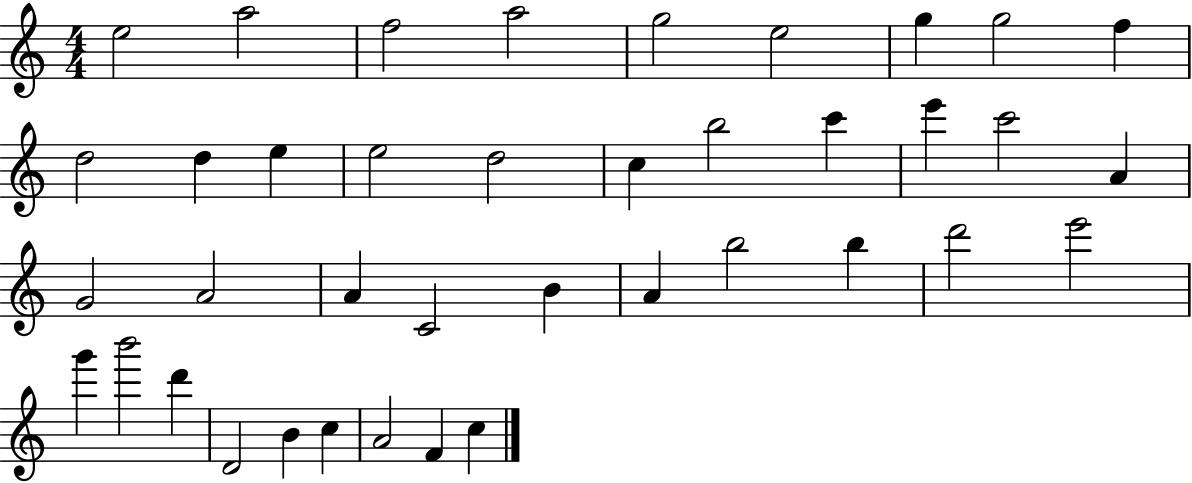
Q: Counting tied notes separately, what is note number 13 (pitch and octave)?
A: E5